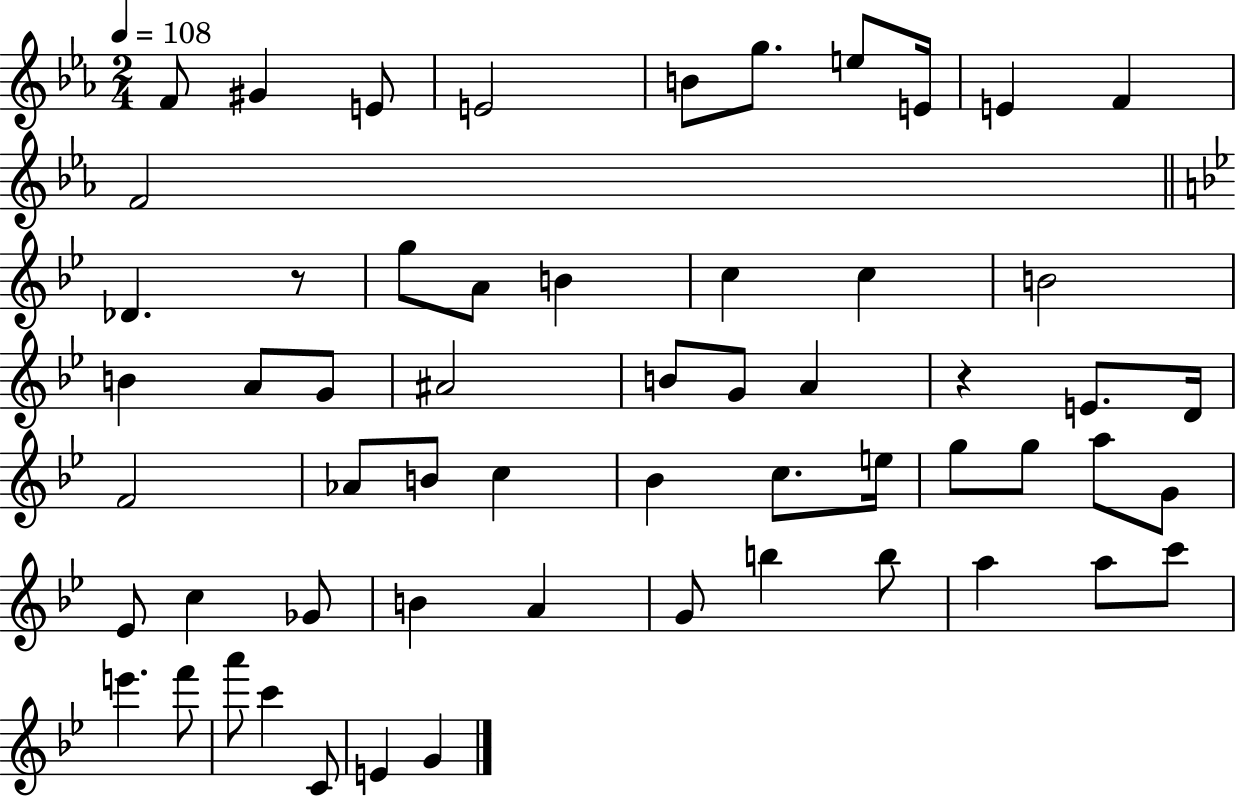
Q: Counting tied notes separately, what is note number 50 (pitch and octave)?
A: E6